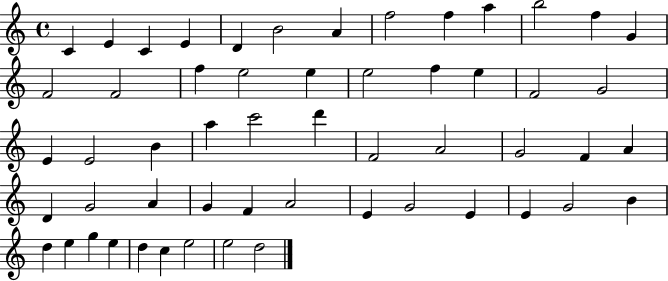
X:1
T:
M:C
L:1/8
K:C
C2 E2 C2 E2 | D2 B4 A2 | f4 f2 a2 | b4 f2 G2 |
F4 F4 | f2 e4 e2 | e4 f2 e2 | F4 G4 |
E2 E4 B2 | a2 c'4 d'2 | F4 A4 | G4 F2 A2 |
D2 G4 A2 | G2 F2 A4 | E2 G4 E2 | E2 G4 B2 |
d2 e2 g2 e2 | d2 c2 e4 | e4 d4 |]